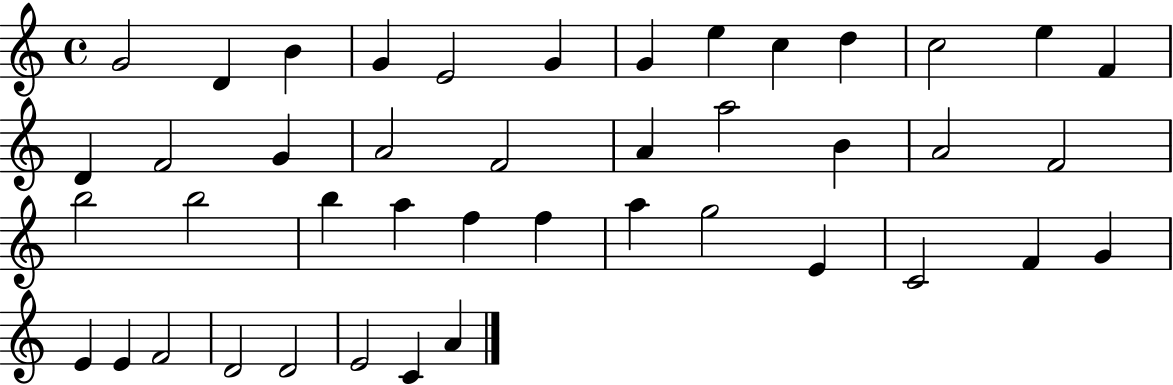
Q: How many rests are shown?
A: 0